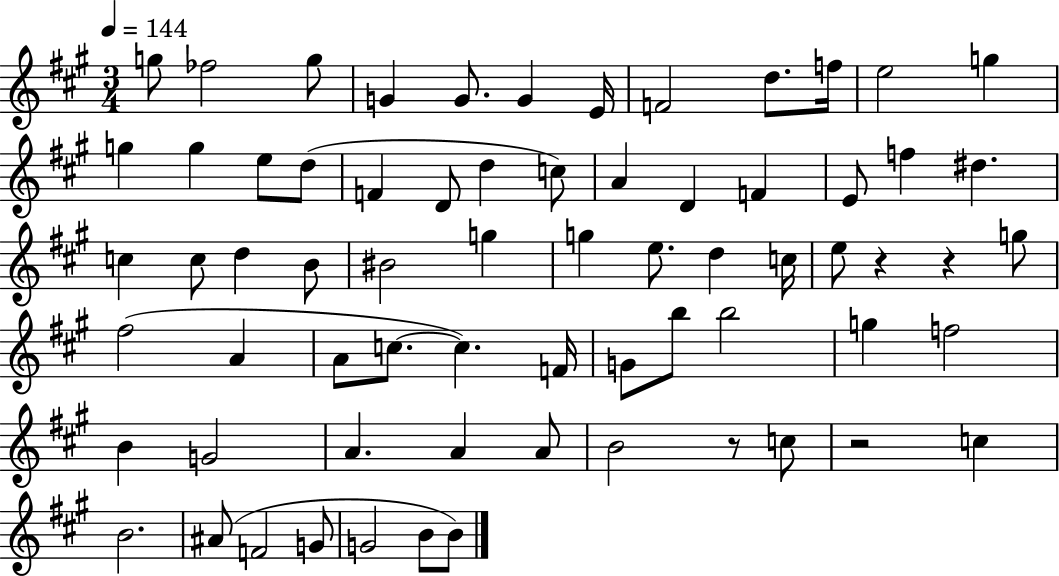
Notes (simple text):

G5/e Fb5/h G5/e G4/q G4/e. G4/q E4/s F4/h D5/e. F5/s E5/h G5/q G5/q G5/q E5/e D5/e F4/q D4/e D5/q C5/e A4/q D4/q F4/q E4/e F5/q D#5/q. C5/q C5/e D5/q B4/e B#4/h G5/q G5/q E5/e. D5/q C5/s E5/e R/q R/q G5/e F#5/h A4/q A4/e C5/e. C5/q. F4/s G4/e B5/e B5/h G5/q F5/h B4/q G4/h A4/q. A4/q A4/e B4/h R/e C5/e R/h C5/q B4/h. A#4/e F4/h G4/e G4/h B4/e B4/e